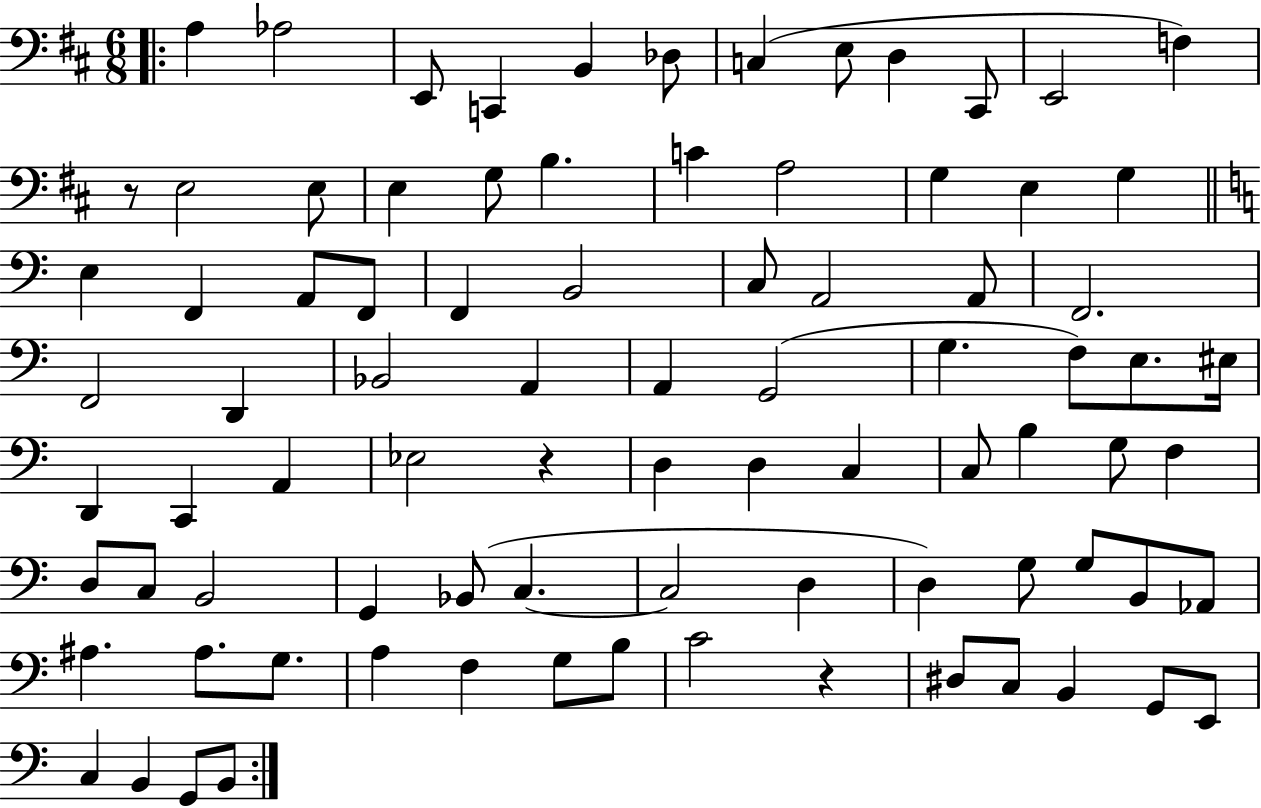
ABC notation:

X:1
T:
M:6/8
L:1/8
K:D clef=bass
|: A,2 _A,4 | E,, =C,,2 B,,2 _D, | (=C,2 E, D,2 ^C,, | E,,4 =F,2) |
z E,4 E, | E,2 G, B,3 | =C2 A,4 | G,2 E,2 G,2 ||
K:Am clef=bass
E,2 F,,2 A,, F,, | F,,2 B,,4 | C, A,,4 A,, | F,,6 |
F,,4 D,,2 | _B,,4 A,,2 | A,,2 (G,,4 | G,3 F,) E,3/2 ^E,/2 |
D,,2 C,,2 A,,2 | _E,4 z2 | D,2 D,2 C,2 | C, B,2 G, F,2 |
D, C, B,,4 | G,,2 (_B,, C,3- | C,4 D,2 | D,2) G, G, B,, _A,, |
^A,3 ^A,3/2 G,3/2 | A,2 F,2 G, B, | C4 z2 | ^D, C, B,,2 G,, E,, |
C,2 B,,2 G,, B,, :|